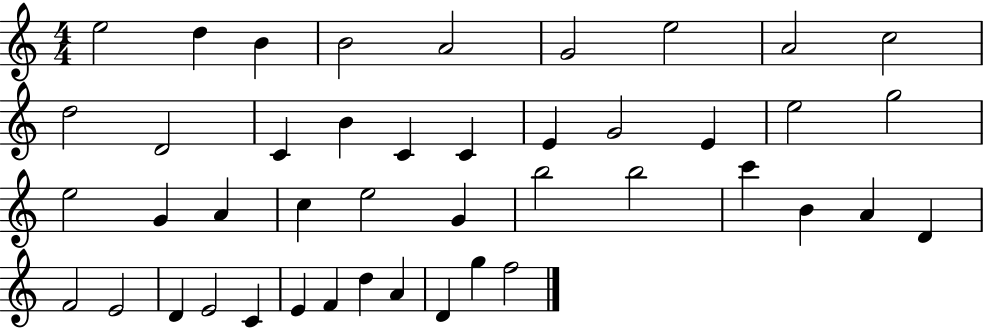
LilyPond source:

{
  \clef treble
  \numericTimeSignature
  \time 4/4
  \key c \major
  e''2 d''4 b'4 | b'2 a'2 | g'2 e''2 | a'2 c''2 | \break d''2 d'2 | c'4 b'4 c'4 c'4 | e'4 g'2 e'4 | e''2 g''2 | \break e''2 g'4 a'4 | c''4 e''2 g'4 | b''2 b''2 | c'''4 b'4 a'4 d'4 | \break f'2 e'2 | d'4 e'2 c'4 | e'4 f'4 d''4 a'4 | d'4 g''4 f''2 | \break \bar "|."
}